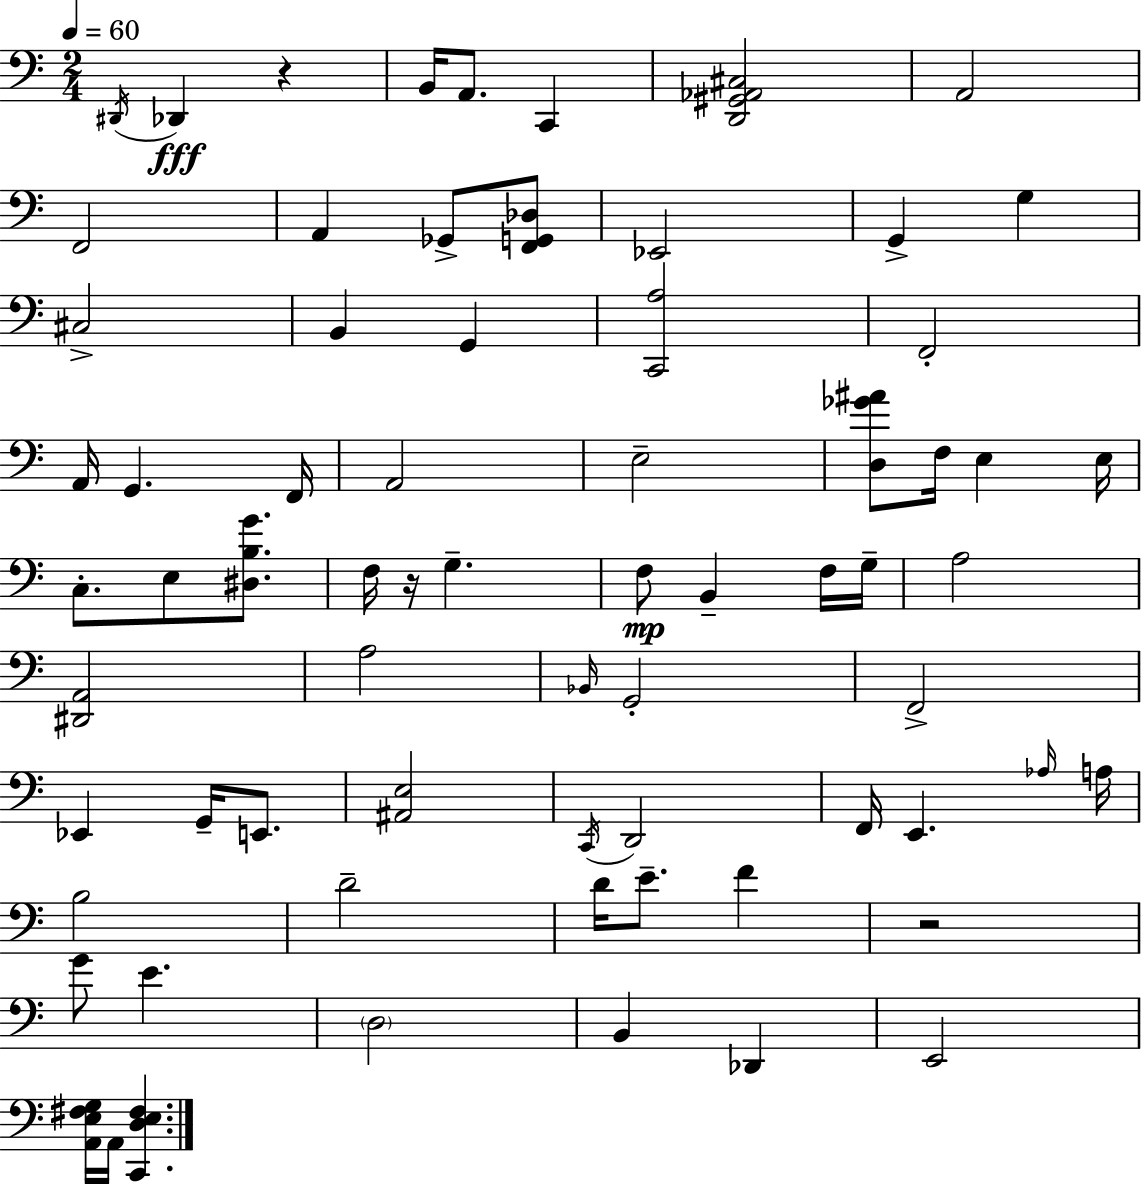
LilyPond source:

{
  \clef bass
  \numericTimeSignature
  \time 2/4
  \key a \minor
  \tempo 4 = 60
  \acciaccatura { dis,16 }\fff des,4 r4 | b,16 a,8. c,4 | <d, gis, aes, cis>2 | a,2 | \break f,2 | a,4 ges,8-> <f, g, des>8 | ees,2 | g,4-> g4 | \break cis2-> | b,4 g,4 | <c, a>2 | f,2-. | \break a,16 g,4. f,16 | a,2 | e2-- | <d ges' ais'>8 f16 e4 e16 | \break c8.-. e8 <dis b g'>8. | f16 r16 g4.-- | f8\mp b,4-- f16 g16-- | a2 | \break <dis, a,>2 | a2 | \grace { bes,16 } g,2-. | f,2-> | \break ees,4 g,16-- e,8. | <ais, e>2 | \acciaccatura { c,16 } d,2 | f,16 e,4. \grace { aes16 } a16 | \break b2 | d'2-- | d'16 e'8.-- f'4 | r2 | \break g'8 e'4. | \parenthesize d2 | b,4 des,4 | e,2 | \break <a, e fis g>16 a,16 <c, d e fis>4. | \bar "|."
}